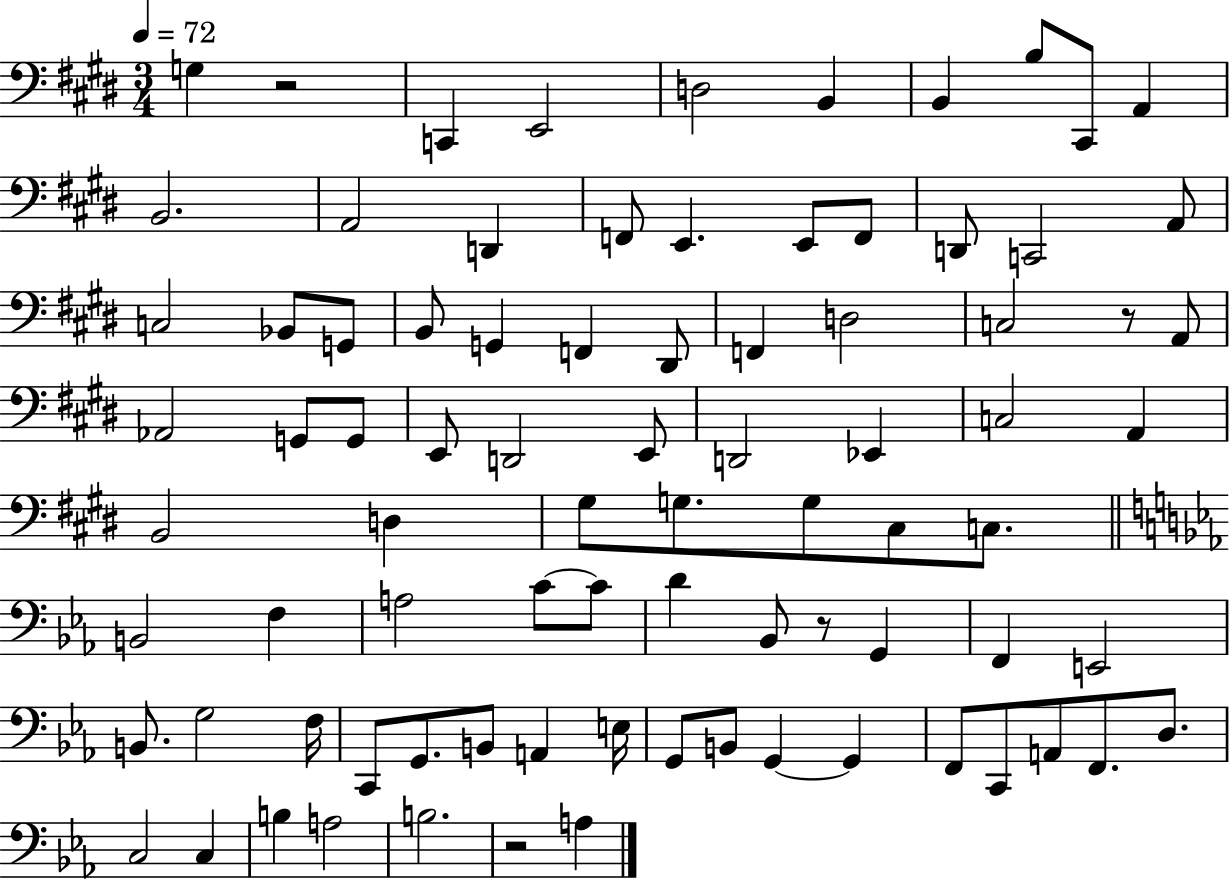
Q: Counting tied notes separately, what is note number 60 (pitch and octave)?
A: F3